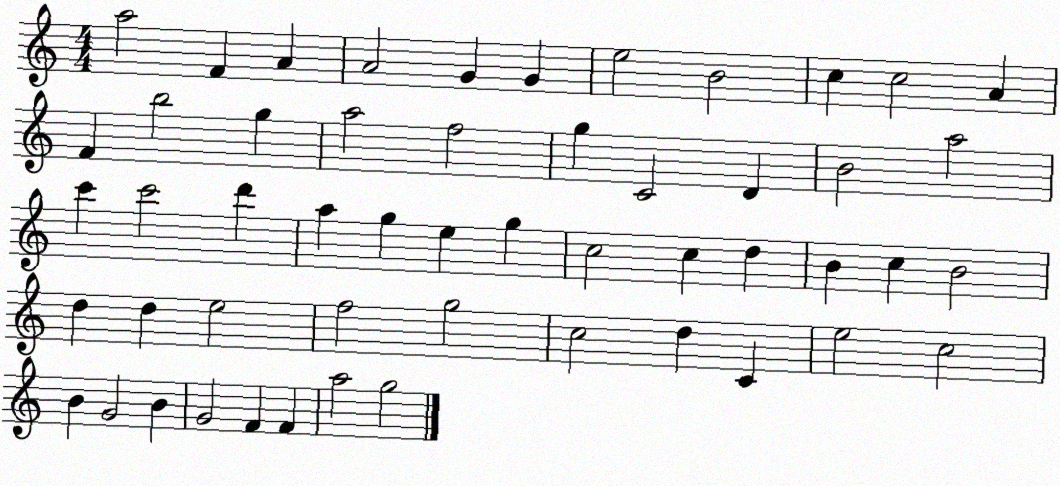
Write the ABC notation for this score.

X:1
T:
M:4/4
L:1/8
K:C
a4 F2 A2 | A4 G2 G2 | e4 B4 | c2 c4 A2 |
F2 b4 g2 | a4 f4 | g2 C4 D2 | B4 a4 |
c'2 c'4 d'2 | a2 g2 e2 g2 | c4 c2 d2 | B2 c2 B4 |
d2 d2 e4 | f4 g4 | c4 d2 C2 | e4 c4 |
B2 G4 B2 | G4 F2 F2 | a4 g4 |]